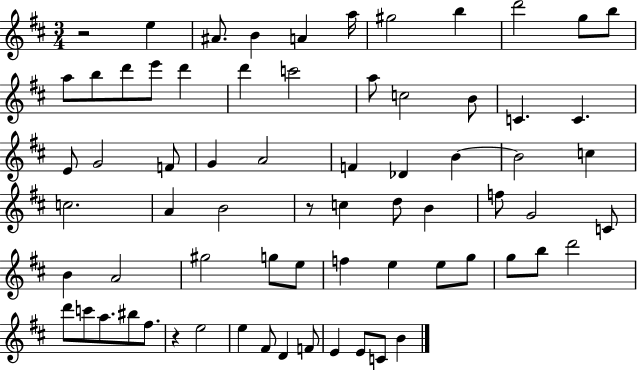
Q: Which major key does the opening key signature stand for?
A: D major